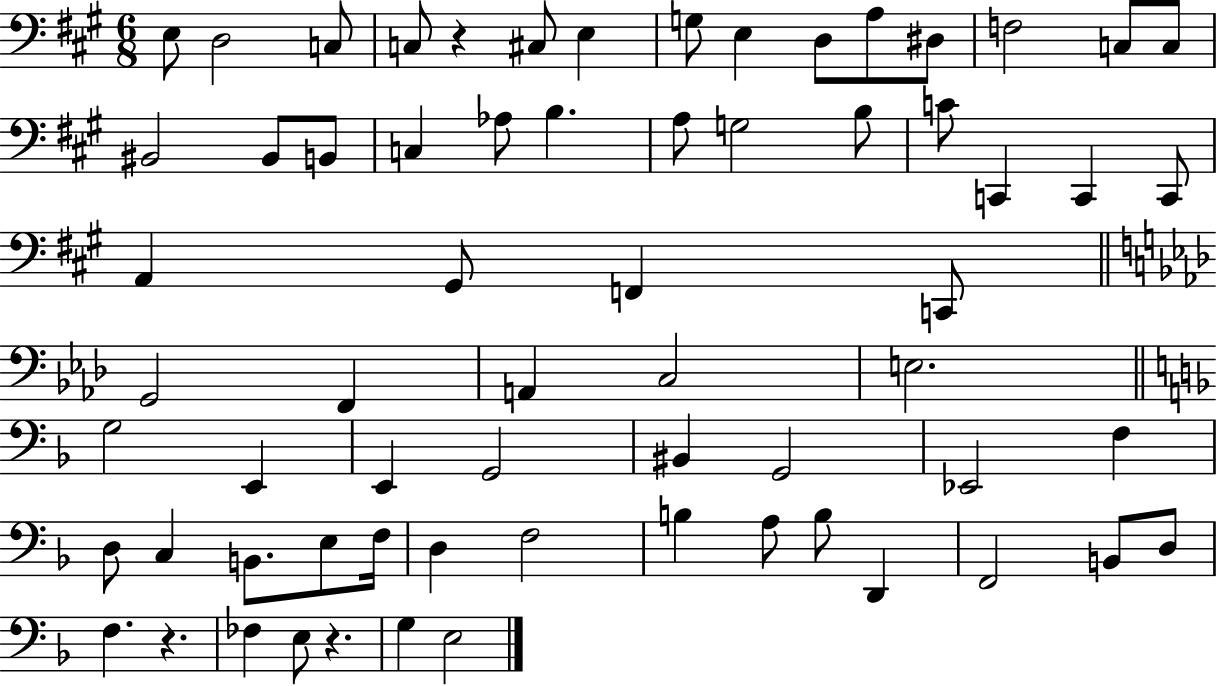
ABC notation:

X:1
T:
M:6/8
L:1/8
K:A clef=bass
E, D,4 =C, | =C, z2 ^C, E,2 | =G, E,2 D, A, ^D, | =F,4 =C, =C, |
^B,,4 ^B,, =B,, | =C,2 _A, B,3 | A, =G,4 B, | =C =C,,2 =C,,2 =C,, |
A,,2 G,, =F,,2 =C,, ||
K:Ab clef=bass
G,,4 F,,2 | =A,,2 C,4 | =E,6 ||
K:F clef=bass
G,4 E,,2 | E,,2 G,,4 | ^B,,2 G,,4 | _E,,4 F,2 |
D, C,2 =B,,3/2 E, F,/2 | D,2 F,4 | =B,2 A, =B, D,,2 | F,,4 =B,, D, |
F,3 z3 | _F,2 E, z3 | G,2 E,4 |]